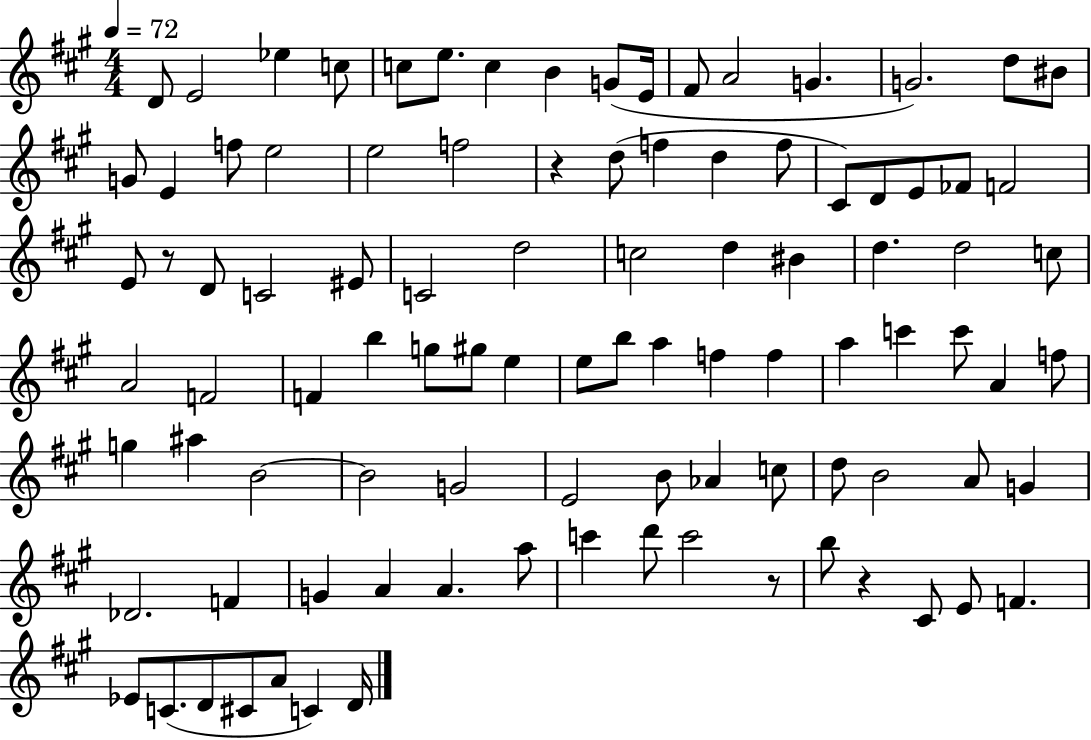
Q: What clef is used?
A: treble